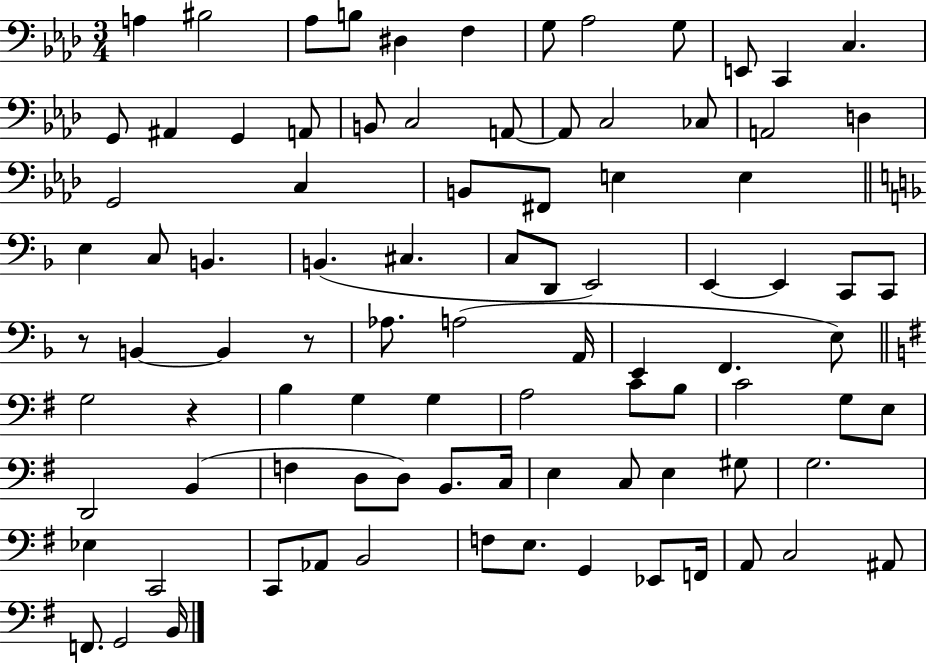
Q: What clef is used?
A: bass